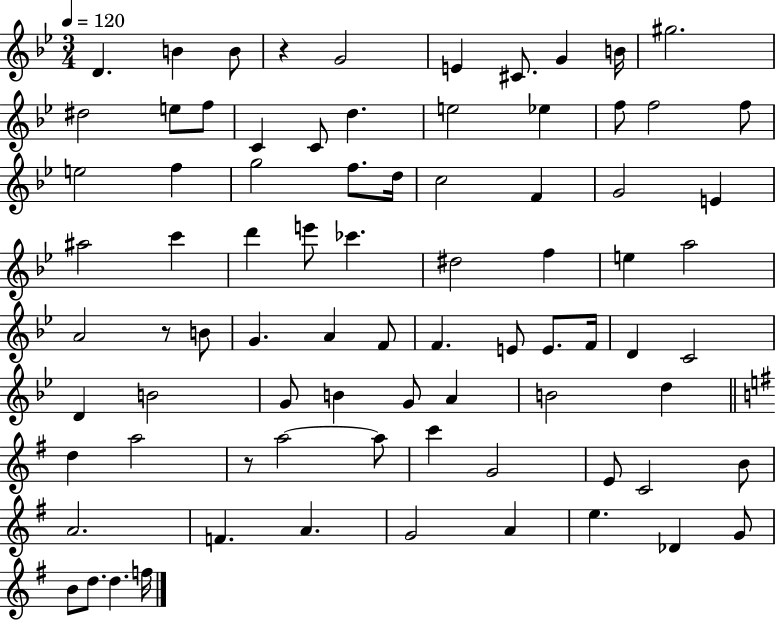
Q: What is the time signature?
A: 3/4